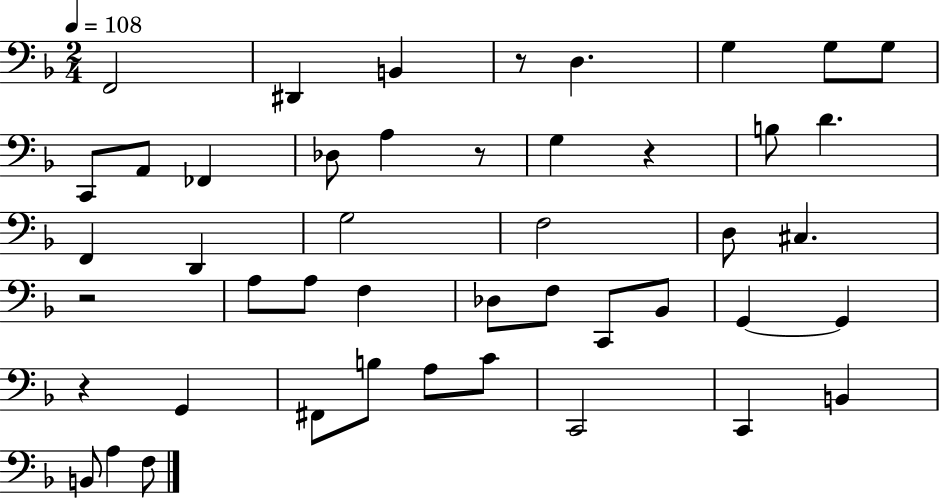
{
  \clef bass
  \numericTimeSignature
  \time 2/4
  \key f \major
  \tempo 4 = 108
  f,2 | dis,4 b,4 | r8 d4. | g4 g8 g8 | \break c,8 a,8 fes,4 | des8 a4 r8 | g4 r4 | b8 d'4. | \break f,4 d,4 | g2 | f2 | d8 cis4. | \break r2 | a8 a8 f4 | des8 f8 c,8 bes,8 | g,4~ g,4 | \break r4 g,4 | fis,8 b8 a8 c'8 | c,2 | c,4 b,4 | \break b,8 a4 f8 | \bar "|."
}